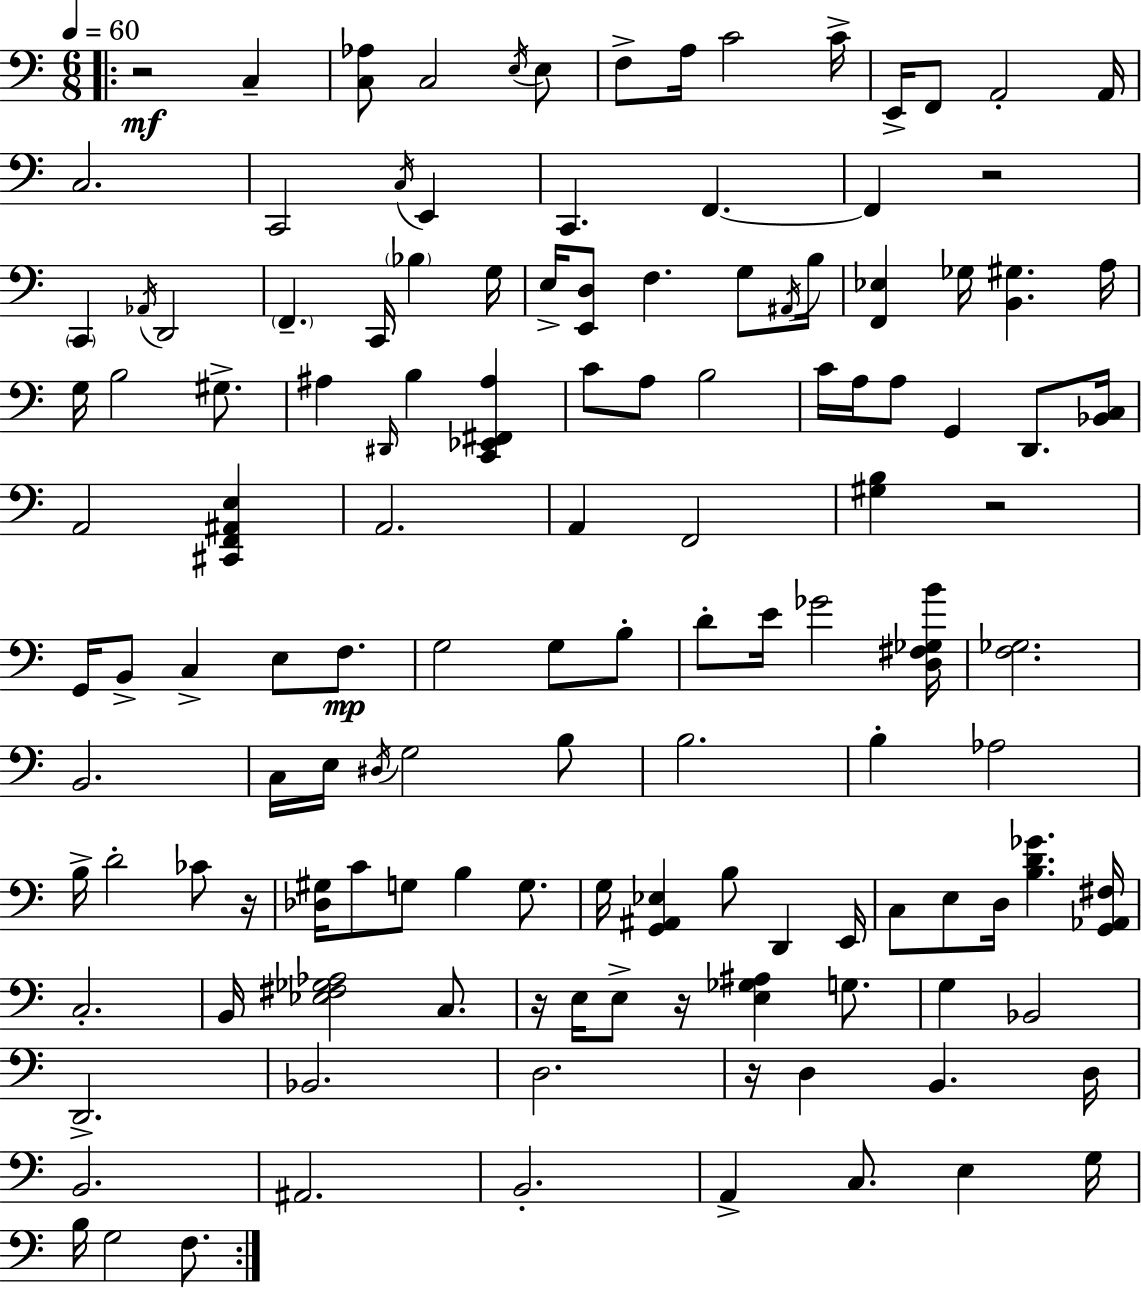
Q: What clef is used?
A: bass